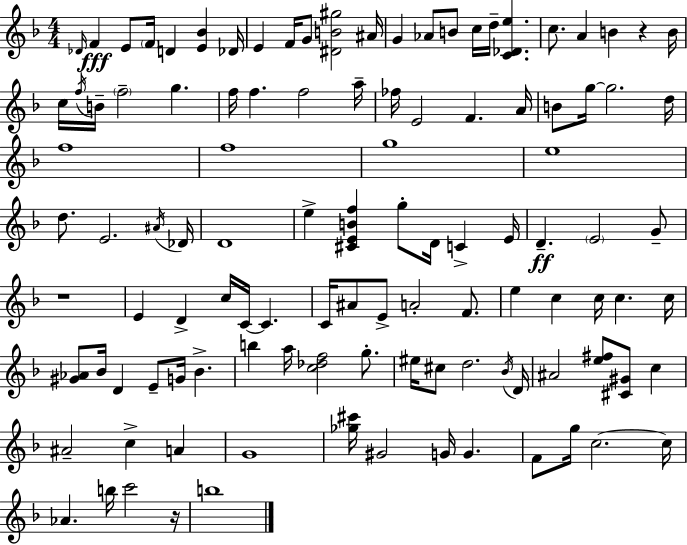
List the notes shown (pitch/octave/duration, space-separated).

{Db4/s} F4/q E4/e F4/s D4/q [E4,Bb4]/q Db4/s E4/q F4/s G4/e [D#4,B4,G#5]/h A#4/s G4/q Ab4/e B4/e C5/s D5/s [C4,Db4,E5]/q. C5/e. A4/q B4/q R/q B4/s C5/s {F5/s} B4/s F5/h G5/q. F5/s F5/q. F5/h A5/s Fb5/s E4/h F4/q. A4/s B4/e G5/s G5/h. D5/s F5/w F5/w G5/w E5/w D5/e. E4/h. {A#4/s} Db4/s D4/w E5/q [C#4,E4,B4,F5]/q G5/e D4/s C4/q E4/s D4/q. E4/h G4/e R/w E4/q D4/q C5/s C4/s C4/q. C4/s A#4/e E4/e A4/h F4/e. E5/q C5/q C5/s C5/q. C5/s [G#4,Ab4]/e Bb4/s D4/q E4/e G4/s Bb4/q. B5/q A5/s [C5,Db5,F5]/h G5/e. E#5/s C#5/e D5/h. {Bb4/s} D4/s A#4/h [E5,F#5]/e [C#4,G#4]/e C5/q A#4/h C5/q A4/q G4/w [Gb5,C#6]/s G#4/h G4/s G4/q. F4/e G5/s C5/h. C5/s Ab4/q. B5/s C6/h R/s B5/w